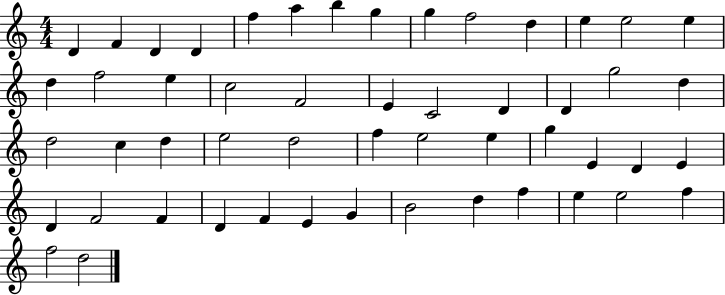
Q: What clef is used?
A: treble